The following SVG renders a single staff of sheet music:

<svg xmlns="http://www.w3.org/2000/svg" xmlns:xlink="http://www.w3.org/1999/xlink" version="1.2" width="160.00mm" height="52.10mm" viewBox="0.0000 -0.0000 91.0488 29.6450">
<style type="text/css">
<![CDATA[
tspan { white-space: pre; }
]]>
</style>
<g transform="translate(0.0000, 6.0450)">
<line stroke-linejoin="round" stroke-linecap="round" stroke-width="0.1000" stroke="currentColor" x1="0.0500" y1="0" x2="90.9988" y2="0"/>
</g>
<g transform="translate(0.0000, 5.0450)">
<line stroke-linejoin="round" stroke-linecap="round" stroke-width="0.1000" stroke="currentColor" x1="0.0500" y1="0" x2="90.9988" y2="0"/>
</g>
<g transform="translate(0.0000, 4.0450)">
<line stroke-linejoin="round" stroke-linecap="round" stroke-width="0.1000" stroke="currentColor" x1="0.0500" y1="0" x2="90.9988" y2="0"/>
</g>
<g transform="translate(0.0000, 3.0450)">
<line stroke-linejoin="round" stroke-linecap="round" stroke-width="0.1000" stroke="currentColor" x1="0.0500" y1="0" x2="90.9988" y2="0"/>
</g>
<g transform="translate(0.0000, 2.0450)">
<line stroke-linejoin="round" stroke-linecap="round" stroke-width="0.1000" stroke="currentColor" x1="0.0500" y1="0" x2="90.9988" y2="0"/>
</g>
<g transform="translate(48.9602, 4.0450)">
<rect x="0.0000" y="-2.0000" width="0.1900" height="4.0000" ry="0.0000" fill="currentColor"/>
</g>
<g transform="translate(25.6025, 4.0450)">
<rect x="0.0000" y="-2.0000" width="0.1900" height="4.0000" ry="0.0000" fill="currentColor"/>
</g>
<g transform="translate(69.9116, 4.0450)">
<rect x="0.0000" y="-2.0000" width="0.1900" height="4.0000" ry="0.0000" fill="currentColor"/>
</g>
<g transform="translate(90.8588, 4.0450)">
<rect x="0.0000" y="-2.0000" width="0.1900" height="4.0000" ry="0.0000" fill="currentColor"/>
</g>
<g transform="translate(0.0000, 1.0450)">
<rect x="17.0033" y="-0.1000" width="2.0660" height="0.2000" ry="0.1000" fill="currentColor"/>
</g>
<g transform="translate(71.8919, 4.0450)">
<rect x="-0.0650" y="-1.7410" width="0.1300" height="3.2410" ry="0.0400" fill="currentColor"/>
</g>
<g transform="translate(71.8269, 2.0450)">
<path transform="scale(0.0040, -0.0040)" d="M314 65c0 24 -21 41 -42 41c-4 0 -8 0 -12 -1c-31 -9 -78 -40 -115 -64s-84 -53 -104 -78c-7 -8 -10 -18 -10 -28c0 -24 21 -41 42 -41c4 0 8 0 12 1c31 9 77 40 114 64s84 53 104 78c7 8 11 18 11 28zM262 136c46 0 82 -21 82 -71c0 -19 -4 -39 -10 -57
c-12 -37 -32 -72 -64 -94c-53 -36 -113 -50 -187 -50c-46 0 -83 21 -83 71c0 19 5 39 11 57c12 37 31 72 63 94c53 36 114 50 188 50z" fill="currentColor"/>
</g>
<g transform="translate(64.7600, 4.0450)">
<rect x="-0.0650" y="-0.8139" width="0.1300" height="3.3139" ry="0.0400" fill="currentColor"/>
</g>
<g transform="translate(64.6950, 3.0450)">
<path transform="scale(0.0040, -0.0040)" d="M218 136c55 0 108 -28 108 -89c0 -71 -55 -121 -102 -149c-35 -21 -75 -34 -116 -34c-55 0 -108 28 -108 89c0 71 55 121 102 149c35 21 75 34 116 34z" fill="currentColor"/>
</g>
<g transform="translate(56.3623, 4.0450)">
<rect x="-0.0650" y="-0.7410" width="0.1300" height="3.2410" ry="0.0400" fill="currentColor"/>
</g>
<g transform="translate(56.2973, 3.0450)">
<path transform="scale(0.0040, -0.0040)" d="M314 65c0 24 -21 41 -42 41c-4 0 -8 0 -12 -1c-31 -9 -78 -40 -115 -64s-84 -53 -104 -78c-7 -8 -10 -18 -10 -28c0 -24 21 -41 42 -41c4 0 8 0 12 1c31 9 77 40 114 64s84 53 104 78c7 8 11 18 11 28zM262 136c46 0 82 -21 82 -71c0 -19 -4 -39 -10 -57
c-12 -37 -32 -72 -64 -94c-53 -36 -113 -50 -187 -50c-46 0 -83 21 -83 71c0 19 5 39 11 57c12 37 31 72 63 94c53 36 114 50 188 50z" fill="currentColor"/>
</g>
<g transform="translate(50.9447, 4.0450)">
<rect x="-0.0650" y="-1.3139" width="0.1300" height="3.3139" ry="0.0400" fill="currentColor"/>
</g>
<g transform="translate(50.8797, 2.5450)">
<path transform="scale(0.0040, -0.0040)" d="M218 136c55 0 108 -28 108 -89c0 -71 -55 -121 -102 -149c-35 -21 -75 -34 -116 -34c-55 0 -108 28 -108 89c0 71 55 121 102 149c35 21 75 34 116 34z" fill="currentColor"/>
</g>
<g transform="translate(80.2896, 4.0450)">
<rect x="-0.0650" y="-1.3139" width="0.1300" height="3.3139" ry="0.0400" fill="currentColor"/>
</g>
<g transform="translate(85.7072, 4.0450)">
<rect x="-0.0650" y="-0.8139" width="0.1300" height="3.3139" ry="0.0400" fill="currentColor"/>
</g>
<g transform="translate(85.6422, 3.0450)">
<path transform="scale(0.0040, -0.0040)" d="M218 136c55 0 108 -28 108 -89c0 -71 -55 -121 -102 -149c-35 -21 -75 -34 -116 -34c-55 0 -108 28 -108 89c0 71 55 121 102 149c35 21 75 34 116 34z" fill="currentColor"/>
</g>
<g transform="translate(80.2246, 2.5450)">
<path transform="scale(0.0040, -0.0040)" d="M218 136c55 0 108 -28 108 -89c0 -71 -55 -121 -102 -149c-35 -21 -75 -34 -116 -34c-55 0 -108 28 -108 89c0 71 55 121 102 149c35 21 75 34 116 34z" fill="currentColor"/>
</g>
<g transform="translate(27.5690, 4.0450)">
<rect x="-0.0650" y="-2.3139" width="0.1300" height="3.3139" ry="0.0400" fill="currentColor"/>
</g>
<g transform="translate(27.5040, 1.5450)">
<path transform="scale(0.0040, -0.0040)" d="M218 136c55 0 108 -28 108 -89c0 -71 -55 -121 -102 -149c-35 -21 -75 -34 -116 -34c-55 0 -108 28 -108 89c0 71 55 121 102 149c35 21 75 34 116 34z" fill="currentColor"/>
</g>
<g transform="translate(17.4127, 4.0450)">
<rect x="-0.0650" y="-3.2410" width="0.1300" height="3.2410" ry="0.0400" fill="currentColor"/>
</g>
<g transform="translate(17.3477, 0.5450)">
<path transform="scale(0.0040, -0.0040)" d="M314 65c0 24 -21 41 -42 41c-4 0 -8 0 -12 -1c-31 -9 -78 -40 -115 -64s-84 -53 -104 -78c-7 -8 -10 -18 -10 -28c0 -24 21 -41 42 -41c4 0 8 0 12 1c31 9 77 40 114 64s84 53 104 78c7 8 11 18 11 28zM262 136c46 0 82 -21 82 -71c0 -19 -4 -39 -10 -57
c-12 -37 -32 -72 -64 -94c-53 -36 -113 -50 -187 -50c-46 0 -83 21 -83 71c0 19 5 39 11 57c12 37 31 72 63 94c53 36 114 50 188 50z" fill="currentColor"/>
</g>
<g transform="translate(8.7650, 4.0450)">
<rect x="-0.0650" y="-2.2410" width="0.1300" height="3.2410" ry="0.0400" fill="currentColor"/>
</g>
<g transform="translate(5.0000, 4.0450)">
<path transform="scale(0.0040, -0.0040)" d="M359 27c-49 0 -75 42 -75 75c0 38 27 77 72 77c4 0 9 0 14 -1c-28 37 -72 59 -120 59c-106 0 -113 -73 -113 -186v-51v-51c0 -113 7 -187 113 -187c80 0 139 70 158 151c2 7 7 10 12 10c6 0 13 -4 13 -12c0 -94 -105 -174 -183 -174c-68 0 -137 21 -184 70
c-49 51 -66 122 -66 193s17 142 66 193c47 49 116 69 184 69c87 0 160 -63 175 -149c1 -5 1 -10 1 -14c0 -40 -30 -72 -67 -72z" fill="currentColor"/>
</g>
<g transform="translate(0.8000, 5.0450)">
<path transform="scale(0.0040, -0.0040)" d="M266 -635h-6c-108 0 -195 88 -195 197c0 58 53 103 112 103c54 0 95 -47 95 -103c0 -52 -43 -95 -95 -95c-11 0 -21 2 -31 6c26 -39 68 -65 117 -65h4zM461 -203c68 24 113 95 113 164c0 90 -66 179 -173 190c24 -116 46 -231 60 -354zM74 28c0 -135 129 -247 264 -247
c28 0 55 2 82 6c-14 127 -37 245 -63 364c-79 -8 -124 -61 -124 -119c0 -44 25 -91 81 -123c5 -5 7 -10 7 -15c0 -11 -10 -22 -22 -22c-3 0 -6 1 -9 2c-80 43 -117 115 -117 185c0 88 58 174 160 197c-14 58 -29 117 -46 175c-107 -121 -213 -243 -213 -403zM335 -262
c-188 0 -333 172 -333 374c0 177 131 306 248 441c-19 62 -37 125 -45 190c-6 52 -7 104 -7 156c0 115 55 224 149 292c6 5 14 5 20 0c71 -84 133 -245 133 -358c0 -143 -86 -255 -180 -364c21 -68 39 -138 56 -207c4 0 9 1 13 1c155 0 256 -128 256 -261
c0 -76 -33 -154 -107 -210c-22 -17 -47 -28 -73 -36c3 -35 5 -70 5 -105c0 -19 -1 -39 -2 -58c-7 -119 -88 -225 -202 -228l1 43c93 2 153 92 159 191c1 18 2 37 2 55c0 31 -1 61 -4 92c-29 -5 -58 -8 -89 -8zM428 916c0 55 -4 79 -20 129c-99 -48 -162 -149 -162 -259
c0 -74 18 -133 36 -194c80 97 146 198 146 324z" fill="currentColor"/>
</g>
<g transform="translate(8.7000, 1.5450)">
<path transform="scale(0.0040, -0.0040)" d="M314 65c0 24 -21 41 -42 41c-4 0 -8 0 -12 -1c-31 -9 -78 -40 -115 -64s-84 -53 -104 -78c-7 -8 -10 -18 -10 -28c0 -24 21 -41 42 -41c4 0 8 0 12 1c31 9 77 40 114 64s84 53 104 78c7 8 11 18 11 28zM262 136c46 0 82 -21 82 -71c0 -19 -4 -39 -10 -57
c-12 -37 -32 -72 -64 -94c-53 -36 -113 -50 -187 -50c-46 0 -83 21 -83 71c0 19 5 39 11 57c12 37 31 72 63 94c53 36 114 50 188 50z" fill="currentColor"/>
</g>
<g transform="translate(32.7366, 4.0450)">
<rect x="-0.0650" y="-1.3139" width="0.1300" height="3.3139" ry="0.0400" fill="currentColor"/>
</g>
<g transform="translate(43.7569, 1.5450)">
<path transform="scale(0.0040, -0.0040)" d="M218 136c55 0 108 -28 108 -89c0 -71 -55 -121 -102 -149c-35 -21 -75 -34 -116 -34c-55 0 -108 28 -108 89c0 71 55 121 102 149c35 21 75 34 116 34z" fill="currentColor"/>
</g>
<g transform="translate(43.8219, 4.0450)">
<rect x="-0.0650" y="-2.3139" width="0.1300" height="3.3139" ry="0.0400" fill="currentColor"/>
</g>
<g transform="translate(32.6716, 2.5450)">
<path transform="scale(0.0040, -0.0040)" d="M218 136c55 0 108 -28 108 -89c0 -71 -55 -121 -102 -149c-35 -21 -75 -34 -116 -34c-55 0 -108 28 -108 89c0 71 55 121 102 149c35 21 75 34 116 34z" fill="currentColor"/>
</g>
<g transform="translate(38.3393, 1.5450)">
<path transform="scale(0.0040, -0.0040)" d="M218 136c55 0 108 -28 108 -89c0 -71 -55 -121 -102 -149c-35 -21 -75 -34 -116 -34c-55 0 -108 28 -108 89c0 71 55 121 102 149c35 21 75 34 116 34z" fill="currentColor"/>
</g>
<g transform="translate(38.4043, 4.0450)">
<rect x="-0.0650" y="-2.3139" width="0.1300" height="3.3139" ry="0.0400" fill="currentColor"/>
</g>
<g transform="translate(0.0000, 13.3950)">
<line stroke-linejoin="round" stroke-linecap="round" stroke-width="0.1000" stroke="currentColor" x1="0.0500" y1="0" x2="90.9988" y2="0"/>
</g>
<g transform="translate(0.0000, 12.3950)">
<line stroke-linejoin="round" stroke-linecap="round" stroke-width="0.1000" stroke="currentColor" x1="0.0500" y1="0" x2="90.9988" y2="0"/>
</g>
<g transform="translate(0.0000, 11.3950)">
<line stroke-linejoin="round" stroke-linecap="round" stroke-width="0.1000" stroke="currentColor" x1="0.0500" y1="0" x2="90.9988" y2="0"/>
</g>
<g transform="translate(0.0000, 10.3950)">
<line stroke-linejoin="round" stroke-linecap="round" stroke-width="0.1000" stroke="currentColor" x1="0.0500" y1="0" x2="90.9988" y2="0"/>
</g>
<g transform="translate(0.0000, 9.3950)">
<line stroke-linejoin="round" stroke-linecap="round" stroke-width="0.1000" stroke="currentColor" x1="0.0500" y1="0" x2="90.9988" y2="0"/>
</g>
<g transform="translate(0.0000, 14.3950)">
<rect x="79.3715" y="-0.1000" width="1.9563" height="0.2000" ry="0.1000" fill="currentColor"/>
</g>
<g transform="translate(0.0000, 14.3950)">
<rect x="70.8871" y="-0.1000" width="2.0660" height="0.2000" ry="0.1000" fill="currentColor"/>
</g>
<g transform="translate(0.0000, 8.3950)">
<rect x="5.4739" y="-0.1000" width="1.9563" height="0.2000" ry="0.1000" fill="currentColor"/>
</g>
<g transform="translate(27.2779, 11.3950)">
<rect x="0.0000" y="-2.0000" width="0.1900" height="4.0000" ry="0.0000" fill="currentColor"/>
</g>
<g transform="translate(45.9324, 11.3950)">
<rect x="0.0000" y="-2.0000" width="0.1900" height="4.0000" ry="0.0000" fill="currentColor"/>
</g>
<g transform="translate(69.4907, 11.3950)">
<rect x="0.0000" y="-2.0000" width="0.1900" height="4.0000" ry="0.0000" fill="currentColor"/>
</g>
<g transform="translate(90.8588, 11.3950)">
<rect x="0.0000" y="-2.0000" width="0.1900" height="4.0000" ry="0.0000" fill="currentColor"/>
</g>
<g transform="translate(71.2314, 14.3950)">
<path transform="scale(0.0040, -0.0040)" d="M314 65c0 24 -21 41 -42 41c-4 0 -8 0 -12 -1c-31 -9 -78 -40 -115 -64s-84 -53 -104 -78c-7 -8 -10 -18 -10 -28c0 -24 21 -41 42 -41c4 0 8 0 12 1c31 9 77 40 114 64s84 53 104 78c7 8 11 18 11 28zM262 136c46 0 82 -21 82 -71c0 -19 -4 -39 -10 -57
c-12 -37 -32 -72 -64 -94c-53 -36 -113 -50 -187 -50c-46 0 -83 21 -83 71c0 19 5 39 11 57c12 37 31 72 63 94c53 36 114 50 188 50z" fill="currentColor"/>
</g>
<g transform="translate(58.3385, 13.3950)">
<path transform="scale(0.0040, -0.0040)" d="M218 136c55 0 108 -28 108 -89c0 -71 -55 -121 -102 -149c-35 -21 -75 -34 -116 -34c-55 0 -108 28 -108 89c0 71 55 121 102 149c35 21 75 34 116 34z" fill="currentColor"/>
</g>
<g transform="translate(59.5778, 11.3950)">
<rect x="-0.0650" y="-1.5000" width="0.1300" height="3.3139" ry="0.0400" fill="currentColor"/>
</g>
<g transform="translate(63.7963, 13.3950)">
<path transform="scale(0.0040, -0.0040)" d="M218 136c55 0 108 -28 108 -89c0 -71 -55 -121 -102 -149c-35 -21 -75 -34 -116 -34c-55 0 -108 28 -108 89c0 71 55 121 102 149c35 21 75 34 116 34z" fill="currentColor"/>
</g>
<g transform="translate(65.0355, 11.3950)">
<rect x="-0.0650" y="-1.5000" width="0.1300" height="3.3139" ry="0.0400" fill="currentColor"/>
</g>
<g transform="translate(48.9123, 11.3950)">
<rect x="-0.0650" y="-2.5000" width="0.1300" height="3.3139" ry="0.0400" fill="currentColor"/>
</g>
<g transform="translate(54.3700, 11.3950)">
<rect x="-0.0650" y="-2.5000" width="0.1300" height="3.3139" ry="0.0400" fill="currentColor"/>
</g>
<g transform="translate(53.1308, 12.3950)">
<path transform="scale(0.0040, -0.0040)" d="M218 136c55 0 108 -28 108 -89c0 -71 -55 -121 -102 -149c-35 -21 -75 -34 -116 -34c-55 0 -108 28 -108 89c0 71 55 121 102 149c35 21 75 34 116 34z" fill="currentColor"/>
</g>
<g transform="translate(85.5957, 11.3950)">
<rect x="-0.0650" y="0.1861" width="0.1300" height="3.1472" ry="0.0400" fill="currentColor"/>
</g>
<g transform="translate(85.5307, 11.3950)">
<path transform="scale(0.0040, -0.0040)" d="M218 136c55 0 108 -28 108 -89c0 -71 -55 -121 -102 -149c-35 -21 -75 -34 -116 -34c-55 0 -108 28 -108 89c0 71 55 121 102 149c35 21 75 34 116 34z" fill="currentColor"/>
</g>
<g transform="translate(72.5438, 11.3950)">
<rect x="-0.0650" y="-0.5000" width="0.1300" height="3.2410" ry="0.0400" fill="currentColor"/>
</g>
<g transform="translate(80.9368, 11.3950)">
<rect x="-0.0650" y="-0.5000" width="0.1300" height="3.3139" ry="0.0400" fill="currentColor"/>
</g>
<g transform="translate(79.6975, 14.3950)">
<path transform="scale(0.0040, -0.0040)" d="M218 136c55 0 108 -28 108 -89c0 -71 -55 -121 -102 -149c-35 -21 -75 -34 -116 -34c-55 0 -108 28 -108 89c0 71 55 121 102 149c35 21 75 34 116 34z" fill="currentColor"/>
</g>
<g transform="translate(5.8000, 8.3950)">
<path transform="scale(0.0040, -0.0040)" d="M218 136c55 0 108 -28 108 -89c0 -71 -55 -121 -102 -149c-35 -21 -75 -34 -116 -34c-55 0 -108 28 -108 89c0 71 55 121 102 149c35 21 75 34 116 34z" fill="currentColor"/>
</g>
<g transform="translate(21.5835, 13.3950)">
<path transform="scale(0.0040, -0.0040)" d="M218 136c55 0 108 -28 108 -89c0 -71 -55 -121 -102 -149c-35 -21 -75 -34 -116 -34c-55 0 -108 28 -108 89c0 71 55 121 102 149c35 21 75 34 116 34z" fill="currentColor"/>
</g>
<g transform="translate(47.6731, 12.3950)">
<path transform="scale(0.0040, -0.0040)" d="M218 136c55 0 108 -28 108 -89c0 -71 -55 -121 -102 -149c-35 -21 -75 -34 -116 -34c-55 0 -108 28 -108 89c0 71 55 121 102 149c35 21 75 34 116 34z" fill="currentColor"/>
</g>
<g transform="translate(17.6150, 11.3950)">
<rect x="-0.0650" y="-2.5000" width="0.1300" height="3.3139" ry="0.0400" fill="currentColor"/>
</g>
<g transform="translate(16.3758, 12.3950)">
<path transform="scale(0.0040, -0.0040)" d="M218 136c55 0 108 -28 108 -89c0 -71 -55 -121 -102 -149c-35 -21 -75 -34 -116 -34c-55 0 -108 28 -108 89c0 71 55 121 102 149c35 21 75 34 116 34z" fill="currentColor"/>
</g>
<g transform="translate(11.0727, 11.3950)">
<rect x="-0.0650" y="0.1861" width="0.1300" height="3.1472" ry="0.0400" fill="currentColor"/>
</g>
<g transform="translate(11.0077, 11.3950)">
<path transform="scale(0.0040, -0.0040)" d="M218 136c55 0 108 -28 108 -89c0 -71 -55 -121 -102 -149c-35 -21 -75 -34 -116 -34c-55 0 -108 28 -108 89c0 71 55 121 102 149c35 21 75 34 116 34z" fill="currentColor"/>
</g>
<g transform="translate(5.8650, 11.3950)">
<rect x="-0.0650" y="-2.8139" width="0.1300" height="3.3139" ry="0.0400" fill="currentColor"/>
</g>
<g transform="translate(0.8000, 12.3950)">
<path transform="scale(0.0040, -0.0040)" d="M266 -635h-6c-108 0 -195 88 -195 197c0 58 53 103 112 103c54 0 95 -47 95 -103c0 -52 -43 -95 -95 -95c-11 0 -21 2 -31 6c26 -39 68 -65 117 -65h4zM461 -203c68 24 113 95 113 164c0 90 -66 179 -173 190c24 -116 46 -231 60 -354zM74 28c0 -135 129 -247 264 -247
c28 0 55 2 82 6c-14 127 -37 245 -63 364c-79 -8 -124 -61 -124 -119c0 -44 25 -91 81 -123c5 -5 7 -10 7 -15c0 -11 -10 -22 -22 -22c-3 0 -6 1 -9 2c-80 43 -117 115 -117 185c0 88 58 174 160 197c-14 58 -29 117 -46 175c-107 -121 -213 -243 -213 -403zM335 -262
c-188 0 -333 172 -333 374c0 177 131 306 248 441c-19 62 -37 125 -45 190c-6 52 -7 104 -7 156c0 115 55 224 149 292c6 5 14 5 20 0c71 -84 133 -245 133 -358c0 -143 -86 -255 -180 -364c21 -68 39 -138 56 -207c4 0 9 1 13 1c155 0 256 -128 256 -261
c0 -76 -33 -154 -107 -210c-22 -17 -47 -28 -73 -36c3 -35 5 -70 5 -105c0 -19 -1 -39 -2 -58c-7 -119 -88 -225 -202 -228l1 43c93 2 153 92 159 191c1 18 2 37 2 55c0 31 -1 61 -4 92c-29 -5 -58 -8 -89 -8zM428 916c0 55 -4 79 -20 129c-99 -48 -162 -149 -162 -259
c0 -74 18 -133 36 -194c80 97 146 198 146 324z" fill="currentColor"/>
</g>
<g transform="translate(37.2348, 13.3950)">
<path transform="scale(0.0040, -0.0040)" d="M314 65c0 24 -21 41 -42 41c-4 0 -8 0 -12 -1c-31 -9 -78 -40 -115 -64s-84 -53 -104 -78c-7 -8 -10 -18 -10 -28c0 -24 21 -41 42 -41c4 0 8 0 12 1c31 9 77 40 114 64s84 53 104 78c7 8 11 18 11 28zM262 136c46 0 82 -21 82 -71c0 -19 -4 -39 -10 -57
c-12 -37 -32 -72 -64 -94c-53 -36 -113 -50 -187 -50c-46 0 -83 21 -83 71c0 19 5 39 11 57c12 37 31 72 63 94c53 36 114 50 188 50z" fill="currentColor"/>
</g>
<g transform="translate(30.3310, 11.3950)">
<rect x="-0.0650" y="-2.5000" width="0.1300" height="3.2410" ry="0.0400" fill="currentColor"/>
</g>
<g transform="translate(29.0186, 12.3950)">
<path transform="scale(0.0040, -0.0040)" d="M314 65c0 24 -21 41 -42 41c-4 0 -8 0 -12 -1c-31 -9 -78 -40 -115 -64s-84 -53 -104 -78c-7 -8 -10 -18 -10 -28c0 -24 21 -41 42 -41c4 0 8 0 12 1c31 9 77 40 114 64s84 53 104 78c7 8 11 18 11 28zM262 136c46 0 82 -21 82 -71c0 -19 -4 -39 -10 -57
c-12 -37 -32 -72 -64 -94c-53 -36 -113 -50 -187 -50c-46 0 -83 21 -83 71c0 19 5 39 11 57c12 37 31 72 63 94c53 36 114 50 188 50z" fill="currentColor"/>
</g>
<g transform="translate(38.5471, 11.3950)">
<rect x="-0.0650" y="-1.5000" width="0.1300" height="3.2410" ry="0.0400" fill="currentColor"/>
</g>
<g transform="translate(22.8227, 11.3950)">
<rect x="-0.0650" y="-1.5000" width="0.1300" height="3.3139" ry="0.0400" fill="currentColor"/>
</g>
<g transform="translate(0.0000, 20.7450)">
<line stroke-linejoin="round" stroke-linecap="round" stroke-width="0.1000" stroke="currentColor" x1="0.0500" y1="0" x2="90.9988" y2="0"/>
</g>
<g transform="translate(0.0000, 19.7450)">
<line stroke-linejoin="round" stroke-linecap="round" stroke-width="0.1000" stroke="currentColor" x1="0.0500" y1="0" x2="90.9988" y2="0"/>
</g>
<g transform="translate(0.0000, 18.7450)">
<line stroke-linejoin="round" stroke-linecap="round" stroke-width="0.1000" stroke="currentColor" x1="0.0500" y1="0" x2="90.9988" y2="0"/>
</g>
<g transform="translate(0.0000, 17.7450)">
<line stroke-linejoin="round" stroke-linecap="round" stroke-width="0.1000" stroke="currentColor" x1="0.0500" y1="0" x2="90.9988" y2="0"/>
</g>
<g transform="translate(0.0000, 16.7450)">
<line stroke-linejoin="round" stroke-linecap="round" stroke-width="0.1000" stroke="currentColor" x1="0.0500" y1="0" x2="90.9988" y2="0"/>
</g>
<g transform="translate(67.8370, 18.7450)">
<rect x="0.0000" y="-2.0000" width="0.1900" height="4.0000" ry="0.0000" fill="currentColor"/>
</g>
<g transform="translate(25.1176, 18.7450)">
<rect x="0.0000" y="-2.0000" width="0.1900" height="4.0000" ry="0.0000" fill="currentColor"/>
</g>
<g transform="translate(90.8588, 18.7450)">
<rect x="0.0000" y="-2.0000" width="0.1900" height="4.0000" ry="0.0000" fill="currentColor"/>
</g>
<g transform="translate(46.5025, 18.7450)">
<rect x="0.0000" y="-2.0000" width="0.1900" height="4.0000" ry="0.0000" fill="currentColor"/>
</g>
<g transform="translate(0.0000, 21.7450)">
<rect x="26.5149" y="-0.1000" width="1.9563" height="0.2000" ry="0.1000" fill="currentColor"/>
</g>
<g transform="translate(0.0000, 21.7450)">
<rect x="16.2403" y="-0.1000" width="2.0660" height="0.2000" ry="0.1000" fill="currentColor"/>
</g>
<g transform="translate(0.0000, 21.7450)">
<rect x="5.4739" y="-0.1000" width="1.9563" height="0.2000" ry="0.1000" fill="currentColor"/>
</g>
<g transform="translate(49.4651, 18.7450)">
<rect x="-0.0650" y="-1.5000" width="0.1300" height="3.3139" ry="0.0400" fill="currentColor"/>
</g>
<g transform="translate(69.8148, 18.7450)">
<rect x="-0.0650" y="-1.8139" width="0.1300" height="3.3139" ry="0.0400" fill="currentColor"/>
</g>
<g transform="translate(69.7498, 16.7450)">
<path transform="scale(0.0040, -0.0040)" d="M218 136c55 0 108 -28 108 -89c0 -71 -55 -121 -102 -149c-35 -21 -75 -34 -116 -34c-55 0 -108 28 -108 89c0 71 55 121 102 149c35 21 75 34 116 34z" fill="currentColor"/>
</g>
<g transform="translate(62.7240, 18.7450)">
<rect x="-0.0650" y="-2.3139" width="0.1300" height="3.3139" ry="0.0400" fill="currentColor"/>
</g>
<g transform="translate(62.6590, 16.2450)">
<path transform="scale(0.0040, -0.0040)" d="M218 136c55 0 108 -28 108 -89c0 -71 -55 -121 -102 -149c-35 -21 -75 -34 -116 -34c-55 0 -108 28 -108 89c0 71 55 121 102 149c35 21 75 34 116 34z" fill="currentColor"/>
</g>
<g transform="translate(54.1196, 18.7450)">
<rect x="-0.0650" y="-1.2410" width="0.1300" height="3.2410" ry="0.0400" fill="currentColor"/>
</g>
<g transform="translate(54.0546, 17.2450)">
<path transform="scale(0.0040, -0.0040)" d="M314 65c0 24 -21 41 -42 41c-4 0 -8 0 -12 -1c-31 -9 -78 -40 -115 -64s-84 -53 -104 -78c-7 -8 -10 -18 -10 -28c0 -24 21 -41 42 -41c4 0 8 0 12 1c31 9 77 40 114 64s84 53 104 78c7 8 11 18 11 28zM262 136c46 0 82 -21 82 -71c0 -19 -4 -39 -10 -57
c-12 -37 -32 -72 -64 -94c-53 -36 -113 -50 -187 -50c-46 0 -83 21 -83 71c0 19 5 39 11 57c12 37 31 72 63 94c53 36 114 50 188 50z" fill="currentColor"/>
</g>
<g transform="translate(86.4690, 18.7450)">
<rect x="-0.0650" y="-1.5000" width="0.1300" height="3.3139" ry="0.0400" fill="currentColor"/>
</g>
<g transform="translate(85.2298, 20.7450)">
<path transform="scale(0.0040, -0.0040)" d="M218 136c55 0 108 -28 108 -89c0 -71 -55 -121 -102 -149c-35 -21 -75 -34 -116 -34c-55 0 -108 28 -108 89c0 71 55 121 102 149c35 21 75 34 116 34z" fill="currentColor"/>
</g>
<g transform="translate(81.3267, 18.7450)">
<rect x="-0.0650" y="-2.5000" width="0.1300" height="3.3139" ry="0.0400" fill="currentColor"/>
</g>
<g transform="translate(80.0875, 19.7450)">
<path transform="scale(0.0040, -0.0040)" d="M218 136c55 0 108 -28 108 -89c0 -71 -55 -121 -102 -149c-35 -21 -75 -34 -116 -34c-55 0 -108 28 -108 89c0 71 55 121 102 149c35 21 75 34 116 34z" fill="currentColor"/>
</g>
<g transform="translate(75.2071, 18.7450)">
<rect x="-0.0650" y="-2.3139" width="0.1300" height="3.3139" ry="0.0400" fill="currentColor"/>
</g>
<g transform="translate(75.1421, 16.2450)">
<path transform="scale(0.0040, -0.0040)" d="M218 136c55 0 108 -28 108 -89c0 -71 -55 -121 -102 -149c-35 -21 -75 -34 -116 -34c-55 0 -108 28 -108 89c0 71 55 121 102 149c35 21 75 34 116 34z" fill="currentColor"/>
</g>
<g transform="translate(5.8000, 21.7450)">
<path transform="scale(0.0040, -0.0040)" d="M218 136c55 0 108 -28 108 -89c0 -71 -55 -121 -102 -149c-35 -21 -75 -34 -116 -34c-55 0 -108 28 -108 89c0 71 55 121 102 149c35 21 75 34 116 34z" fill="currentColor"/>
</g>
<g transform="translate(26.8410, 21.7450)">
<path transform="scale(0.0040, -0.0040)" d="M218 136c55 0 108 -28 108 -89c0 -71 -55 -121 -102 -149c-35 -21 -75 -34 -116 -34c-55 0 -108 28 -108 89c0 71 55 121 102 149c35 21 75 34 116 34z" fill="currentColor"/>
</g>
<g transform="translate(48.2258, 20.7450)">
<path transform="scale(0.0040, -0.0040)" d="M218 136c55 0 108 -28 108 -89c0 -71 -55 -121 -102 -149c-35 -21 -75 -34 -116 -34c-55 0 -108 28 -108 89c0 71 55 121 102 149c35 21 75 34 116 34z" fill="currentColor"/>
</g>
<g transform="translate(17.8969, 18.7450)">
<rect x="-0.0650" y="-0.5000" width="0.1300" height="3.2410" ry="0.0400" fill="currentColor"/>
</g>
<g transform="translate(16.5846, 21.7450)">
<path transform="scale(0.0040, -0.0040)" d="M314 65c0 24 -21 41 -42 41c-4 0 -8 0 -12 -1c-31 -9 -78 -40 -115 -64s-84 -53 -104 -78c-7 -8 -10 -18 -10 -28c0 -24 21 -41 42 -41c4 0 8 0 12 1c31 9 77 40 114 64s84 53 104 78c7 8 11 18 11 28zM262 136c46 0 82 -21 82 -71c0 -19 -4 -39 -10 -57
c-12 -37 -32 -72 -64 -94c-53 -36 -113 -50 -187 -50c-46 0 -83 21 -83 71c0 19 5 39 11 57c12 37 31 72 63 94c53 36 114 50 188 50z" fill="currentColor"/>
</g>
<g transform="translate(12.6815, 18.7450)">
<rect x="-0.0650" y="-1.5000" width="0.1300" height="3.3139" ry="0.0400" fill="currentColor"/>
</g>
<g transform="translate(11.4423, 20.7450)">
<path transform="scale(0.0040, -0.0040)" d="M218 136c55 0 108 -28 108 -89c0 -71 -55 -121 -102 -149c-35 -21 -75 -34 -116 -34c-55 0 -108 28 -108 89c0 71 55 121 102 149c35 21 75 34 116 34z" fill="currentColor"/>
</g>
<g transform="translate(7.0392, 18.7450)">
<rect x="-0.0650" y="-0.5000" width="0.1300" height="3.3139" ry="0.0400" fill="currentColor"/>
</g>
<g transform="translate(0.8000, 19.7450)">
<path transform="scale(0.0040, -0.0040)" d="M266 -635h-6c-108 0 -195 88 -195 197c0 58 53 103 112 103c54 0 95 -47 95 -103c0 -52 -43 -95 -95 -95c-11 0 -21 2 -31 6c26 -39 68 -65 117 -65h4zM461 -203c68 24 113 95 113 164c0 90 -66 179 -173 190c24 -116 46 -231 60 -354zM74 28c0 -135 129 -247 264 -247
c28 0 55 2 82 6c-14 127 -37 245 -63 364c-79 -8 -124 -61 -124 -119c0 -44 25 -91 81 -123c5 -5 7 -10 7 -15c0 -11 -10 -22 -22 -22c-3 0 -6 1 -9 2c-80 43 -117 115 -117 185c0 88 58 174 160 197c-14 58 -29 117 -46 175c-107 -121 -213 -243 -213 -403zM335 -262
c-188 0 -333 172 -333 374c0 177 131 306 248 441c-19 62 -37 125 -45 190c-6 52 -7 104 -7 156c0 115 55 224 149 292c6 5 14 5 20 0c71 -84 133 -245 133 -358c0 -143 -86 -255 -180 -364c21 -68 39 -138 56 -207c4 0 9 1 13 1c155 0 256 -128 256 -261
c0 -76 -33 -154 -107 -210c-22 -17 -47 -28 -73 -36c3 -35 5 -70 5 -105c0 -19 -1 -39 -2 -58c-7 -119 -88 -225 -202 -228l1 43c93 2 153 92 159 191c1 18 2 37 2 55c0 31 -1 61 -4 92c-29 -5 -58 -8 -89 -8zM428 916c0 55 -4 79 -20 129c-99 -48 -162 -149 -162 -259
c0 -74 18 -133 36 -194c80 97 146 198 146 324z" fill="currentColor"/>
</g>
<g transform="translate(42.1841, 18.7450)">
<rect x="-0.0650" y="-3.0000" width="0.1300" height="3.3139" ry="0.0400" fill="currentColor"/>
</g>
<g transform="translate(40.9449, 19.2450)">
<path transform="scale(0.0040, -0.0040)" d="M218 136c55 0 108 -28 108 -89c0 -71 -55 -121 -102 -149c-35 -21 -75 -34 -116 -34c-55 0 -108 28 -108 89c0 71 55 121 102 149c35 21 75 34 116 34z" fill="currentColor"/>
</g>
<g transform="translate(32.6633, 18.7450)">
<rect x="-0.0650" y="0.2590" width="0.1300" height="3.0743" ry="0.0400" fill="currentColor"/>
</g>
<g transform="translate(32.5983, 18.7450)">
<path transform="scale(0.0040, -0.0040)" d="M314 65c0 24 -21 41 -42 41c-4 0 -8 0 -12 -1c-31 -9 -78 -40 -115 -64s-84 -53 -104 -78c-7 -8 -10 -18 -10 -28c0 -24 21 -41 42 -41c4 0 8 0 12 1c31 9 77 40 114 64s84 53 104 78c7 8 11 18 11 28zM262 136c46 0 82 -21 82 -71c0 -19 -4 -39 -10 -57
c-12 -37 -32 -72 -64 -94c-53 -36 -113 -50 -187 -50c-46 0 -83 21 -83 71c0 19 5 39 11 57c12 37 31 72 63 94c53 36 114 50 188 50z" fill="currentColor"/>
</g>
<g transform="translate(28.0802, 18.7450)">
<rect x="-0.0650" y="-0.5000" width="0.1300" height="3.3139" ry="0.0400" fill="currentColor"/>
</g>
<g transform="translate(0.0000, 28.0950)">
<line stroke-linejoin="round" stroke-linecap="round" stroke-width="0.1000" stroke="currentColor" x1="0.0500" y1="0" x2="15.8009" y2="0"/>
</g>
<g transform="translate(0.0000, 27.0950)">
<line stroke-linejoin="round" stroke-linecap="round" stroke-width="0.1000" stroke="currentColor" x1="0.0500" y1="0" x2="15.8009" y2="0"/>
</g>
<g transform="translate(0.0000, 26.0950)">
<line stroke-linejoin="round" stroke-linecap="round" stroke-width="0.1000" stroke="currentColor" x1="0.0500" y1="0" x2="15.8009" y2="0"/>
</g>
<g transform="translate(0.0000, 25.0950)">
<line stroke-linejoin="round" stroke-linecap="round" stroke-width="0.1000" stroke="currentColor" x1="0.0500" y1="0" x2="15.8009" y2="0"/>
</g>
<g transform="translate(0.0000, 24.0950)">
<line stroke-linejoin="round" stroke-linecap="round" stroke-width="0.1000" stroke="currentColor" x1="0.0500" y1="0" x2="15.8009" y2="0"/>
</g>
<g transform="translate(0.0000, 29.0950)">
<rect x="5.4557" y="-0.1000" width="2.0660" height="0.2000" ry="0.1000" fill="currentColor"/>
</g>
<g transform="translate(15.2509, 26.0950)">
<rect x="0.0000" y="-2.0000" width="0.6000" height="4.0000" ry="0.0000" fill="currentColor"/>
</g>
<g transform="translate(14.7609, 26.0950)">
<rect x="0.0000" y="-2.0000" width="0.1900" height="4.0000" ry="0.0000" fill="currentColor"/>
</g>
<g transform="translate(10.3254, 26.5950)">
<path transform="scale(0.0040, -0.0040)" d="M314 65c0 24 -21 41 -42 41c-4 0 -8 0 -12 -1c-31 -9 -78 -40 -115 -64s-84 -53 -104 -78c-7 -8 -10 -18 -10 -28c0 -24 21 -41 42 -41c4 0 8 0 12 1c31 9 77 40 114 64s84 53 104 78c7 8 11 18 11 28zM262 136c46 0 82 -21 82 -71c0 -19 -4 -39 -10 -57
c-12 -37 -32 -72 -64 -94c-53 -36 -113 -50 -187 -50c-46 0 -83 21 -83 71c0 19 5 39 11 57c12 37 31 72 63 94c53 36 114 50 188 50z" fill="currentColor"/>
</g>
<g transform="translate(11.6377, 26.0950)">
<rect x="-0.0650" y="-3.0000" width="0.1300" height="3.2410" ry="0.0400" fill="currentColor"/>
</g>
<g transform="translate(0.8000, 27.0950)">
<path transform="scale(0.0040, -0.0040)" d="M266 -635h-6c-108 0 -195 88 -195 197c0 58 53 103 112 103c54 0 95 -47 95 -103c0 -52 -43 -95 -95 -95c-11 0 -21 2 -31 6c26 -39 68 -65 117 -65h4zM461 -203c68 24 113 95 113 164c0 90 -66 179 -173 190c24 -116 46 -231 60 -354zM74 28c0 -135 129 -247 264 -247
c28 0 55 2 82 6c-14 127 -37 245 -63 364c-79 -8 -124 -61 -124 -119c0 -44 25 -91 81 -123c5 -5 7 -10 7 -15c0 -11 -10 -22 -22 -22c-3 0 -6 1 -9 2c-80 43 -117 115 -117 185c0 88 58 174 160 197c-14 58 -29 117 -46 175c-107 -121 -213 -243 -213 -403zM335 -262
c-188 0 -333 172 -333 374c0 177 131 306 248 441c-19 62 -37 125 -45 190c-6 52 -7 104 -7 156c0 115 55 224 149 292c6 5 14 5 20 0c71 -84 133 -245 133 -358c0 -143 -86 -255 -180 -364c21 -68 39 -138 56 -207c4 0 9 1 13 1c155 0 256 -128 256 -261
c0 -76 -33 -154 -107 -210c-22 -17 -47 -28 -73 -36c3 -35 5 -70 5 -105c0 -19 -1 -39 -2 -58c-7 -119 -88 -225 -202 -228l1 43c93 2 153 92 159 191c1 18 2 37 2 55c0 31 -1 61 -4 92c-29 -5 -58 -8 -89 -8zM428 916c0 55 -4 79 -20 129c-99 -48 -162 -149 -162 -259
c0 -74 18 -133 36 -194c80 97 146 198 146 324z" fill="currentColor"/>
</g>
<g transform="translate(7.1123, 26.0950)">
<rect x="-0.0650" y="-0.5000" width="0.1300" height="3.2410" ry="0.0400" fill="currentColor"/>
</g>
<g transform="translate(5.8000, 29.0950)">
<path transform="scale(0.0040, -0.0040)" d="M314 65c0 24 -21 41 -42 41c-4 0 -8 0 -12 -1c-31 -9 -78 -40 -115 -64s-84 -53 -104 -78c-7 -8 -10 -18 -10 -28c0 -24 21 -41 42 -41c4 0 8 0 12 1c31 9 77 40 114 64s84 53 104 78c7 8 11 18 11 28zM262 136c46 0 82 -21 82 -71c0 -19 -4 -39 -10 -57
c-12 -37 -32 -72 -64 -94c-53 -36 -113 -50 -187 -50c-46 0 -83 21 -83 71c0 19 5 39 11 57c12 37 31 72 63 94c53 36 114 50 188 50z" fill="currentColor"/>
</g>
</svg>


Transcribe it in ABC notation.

X:1
T:
M:C
L:1/8
K:C
g4 b4 | g2 e2 g2 g2 | e2 d4 d2 | f4 e2 d2 |
a2 B2 G2 E2 | G4 E4 | G2 G2 E2 E2 | C4 C2 B2 |
C2 E2 C4 | C2 B4 A2 | E2 e4 g2 | f2 g2 G2 E2 |
C4 A4 |]